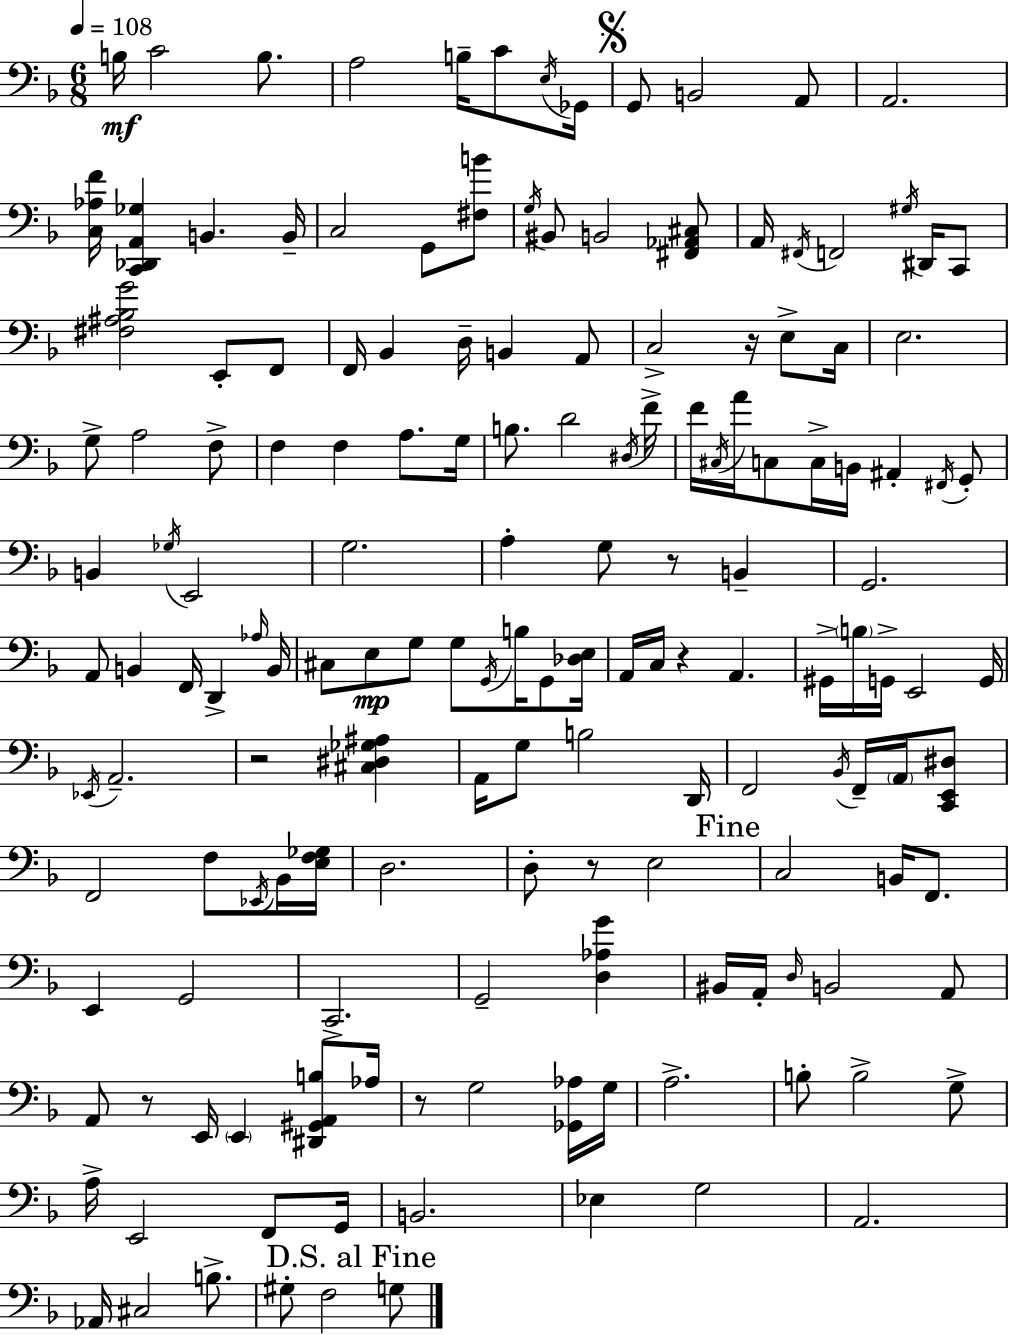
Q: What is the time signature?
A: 6/8